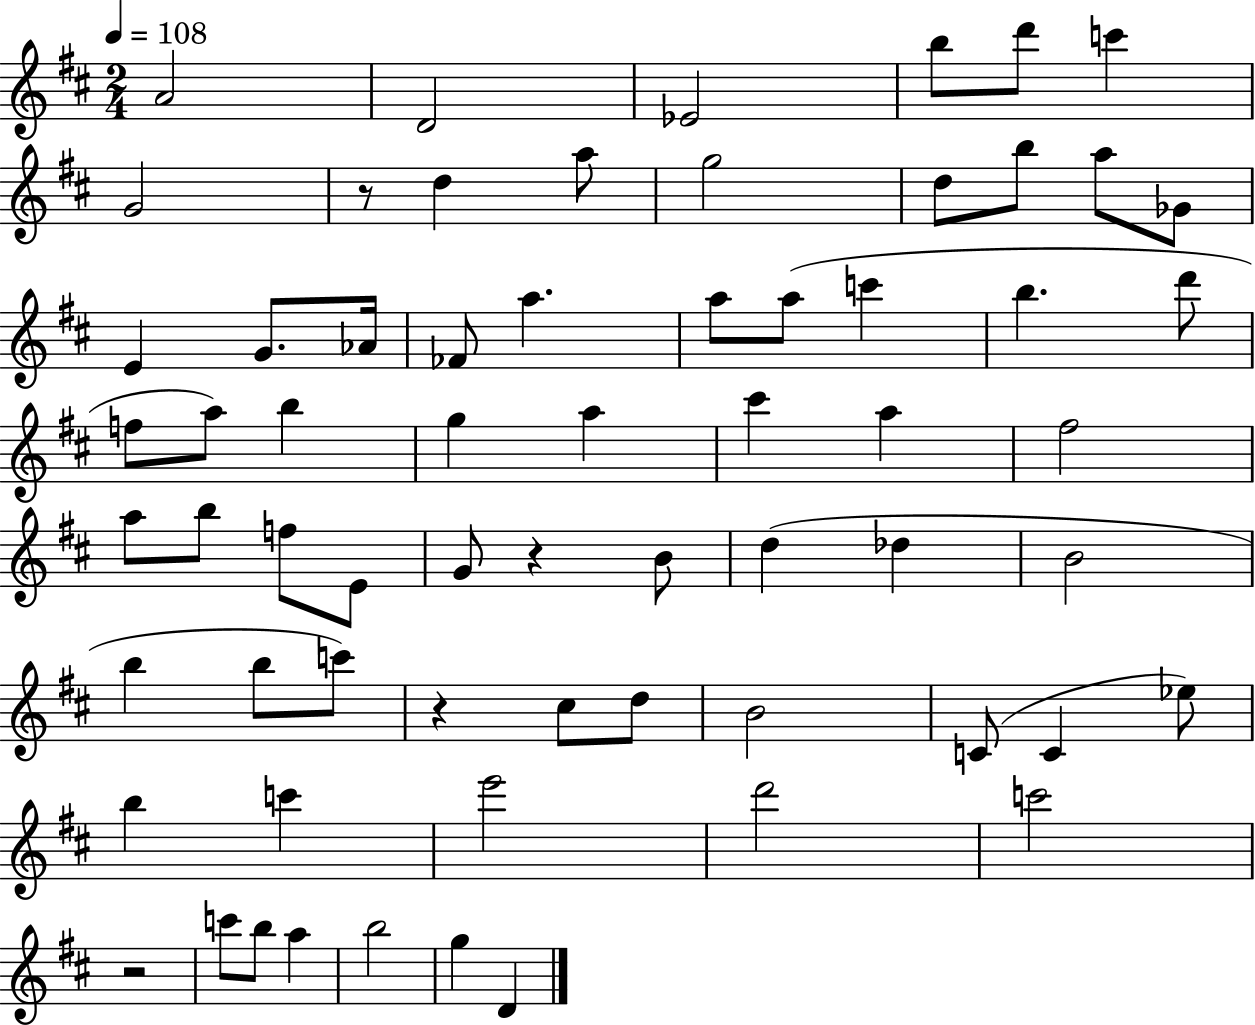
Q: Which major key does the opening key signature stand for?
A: D major